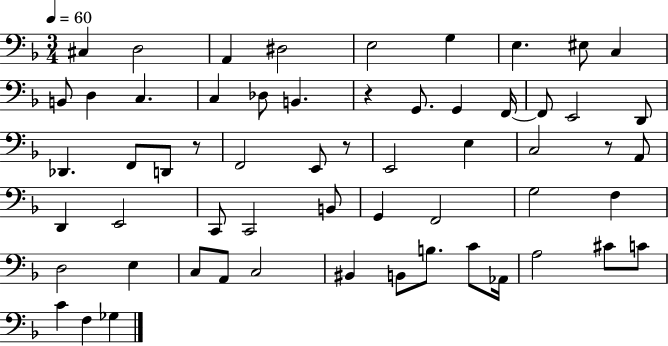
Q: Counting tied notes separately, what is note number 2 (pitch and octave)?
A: D3